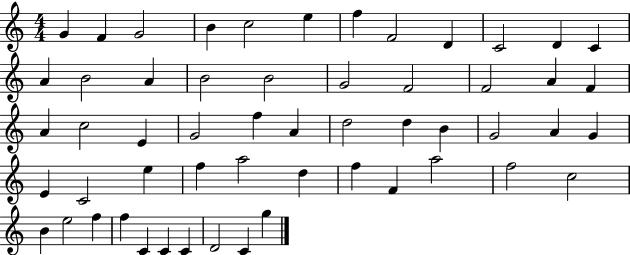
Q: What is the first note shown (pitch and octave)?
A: G4